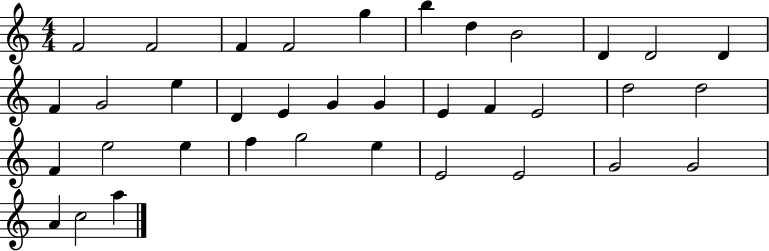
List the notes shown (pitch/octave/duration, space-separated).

F4/h F4/h F4/q F4/h G5/q B5/q D5/q B4/h D4/q D4/h D4/q F4/q G4/h E5/q D4/q E4/q G4/q G4/q E4/q F4/q E4/h D5/h D5/h F4/q E5/h E5/q F5/q G5/h E5/q E4/h E4/h G4/h G4/h A4/q C5/h A5/q